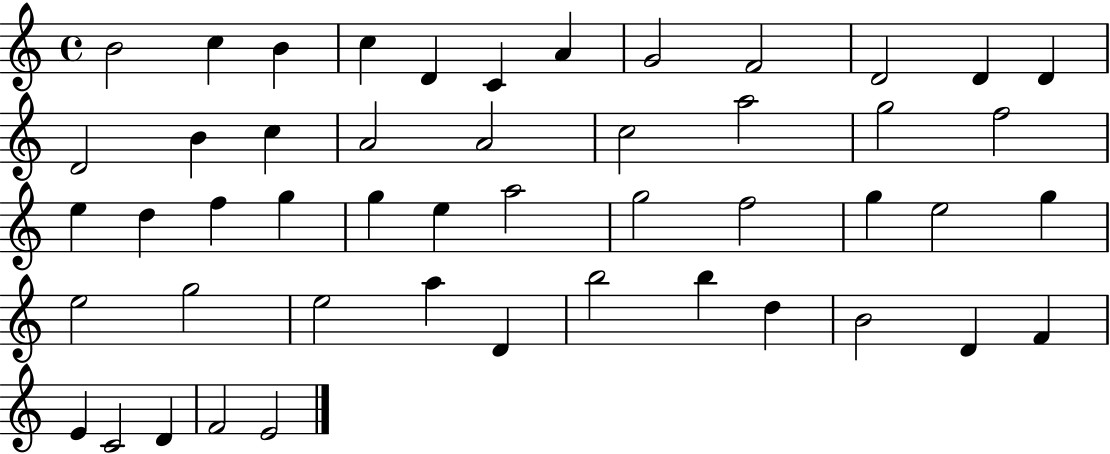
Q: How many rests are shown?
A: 0